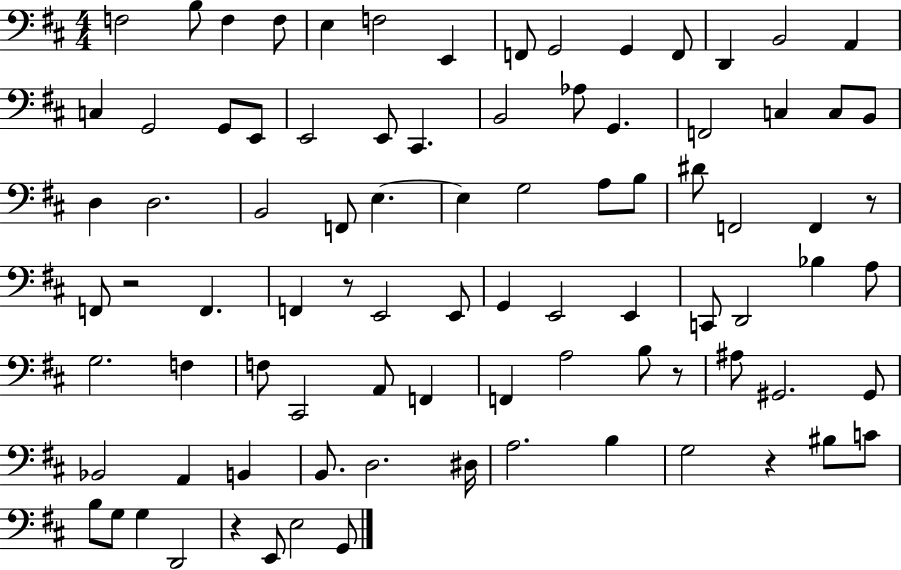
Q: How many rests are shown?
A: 6